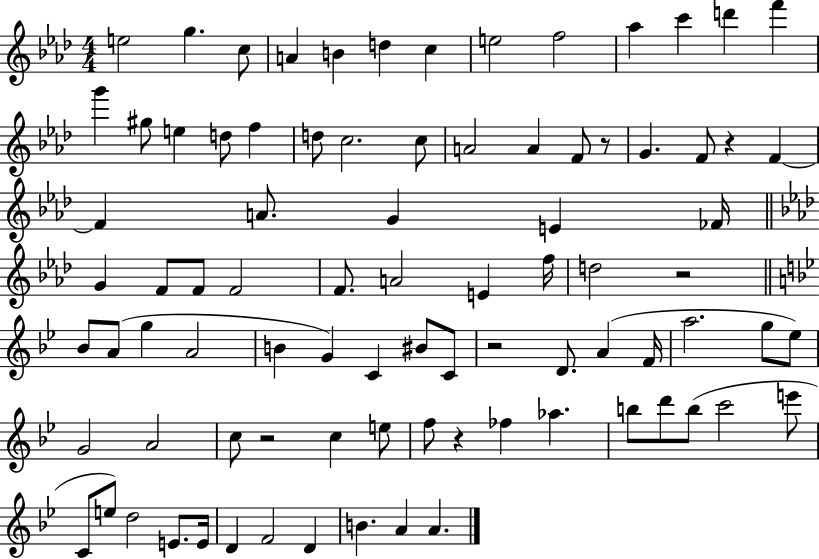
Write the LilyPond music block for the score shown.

{
  \clef treble
  \numericTimeSignature
  \time 4/4
  \key aes \major
  e''2 g''4. c''8 | a'4 b'4 d''4 c''4 | e''2 f''2 | aes''4 c'''4 d'''4 f'''4 | \break g'''4 gis''8 e''4 d''8 f''4 | d''8 c''2. c''8 | a'2 a'4 f'8 r8 | g'4. f'8 r4 f'4~ | \break f'4 a'8. g'4 e'4 fes'16 | \bar "||" \break \key f \minor g'4 f'8 f'8 f'2 | f'8. a'2 e'4 f''16 | d''2 r2 | \bar "||" \break \key bes \major bes'8 a'8( g''4 a'2 | b'4 g'4) c'4 bis'8 c'8 | r2 d'8. a'4( f'16 | a''2. g''8 ees''8) | \break g'2 a'2 | c''8 r2 c''4 e''8 | f''8 r4 fes''4 aes''4. | b''8 d'''8 b''8( c'''2 e'''8 | \break c'8 e''8) d''2 e'8. e'16 | d'4 f'2 d'4 | b'4. a'4 a'4. | \bar "|."
}